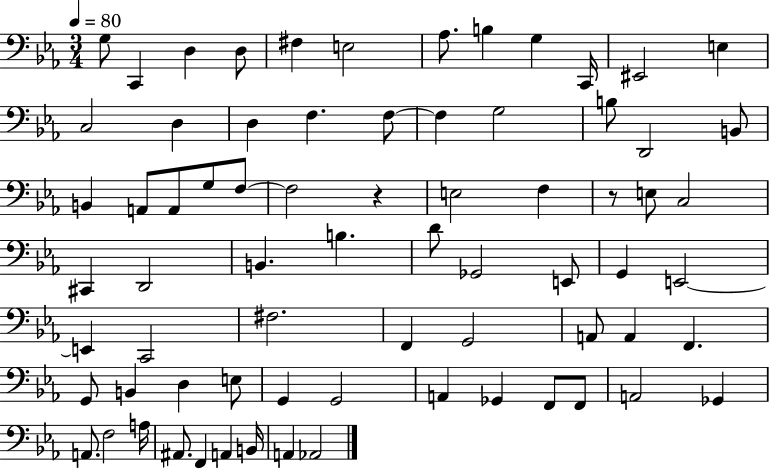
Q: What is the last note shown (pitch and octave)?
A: Ab2